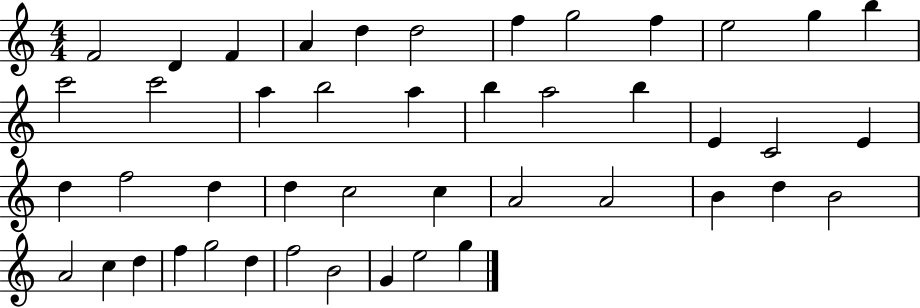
X:1
T:
M:4/4
L:1/8
K:C
F4 D2 F2 | A2 d2 d4 | f2 g4 f2 | e4 g2 b2 |
c'4 c'4 | a2 b4 a2 | b2 a4 b2 | E2 C4 E2 |
d2 f4 d2 | d2 c4 c2 | A4 A4 | B2 d2 B4 |
A4 c2 d2 | f2 g4 d2 | f4 B4 | G2 e4 g2 |]